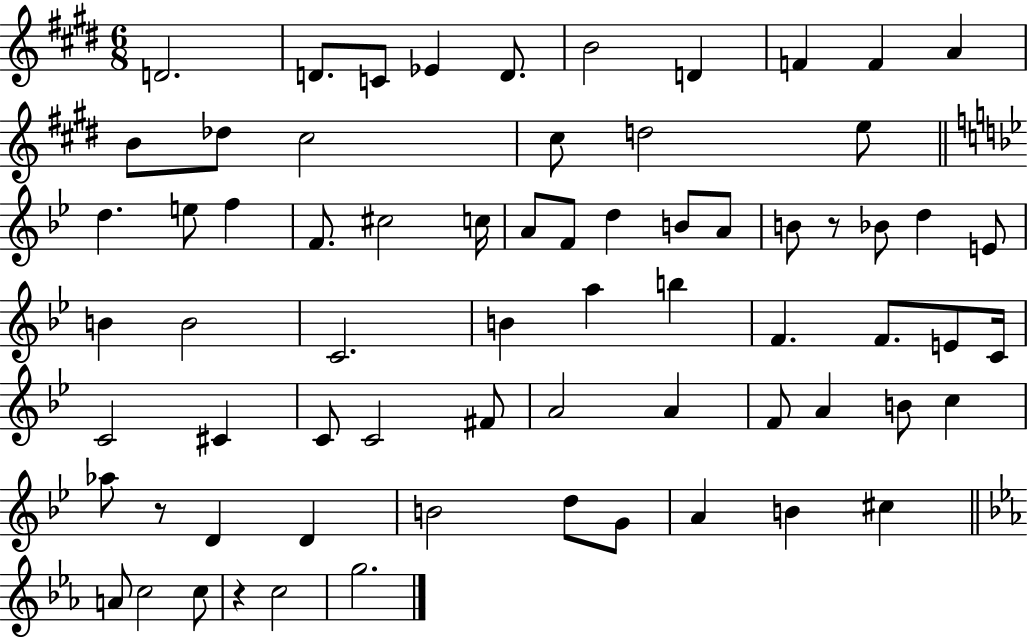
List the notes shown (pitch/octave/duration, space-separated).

D4/h. D4/e. C4/e Eb4/q D4/e. B4/h D4/q F4/q F4/q A4/q B4/e Db5/e C#5/h C#5/e D5/h E5/e D5/q. E5/e F5/q F4/e. C#5/h C5/s A4/e F4/e D5/q B4/e A4/e B4/e R/e Bb4/e D5/q E4/e B4/q B4/h C4/h. B4/q A5/q B5/q F4/q. F4/e. E4/e C4/s C4/h C#4/q C4/e C4/h F#4/e A4/h A4/q F4/e A4/q B4/e C5/q Ab5/e R/e D4/q D4/q B4/h D5/e G4/e A4/q B4/q C#5/q A4/e C5/h C5/e R/q C5/h G5/h.